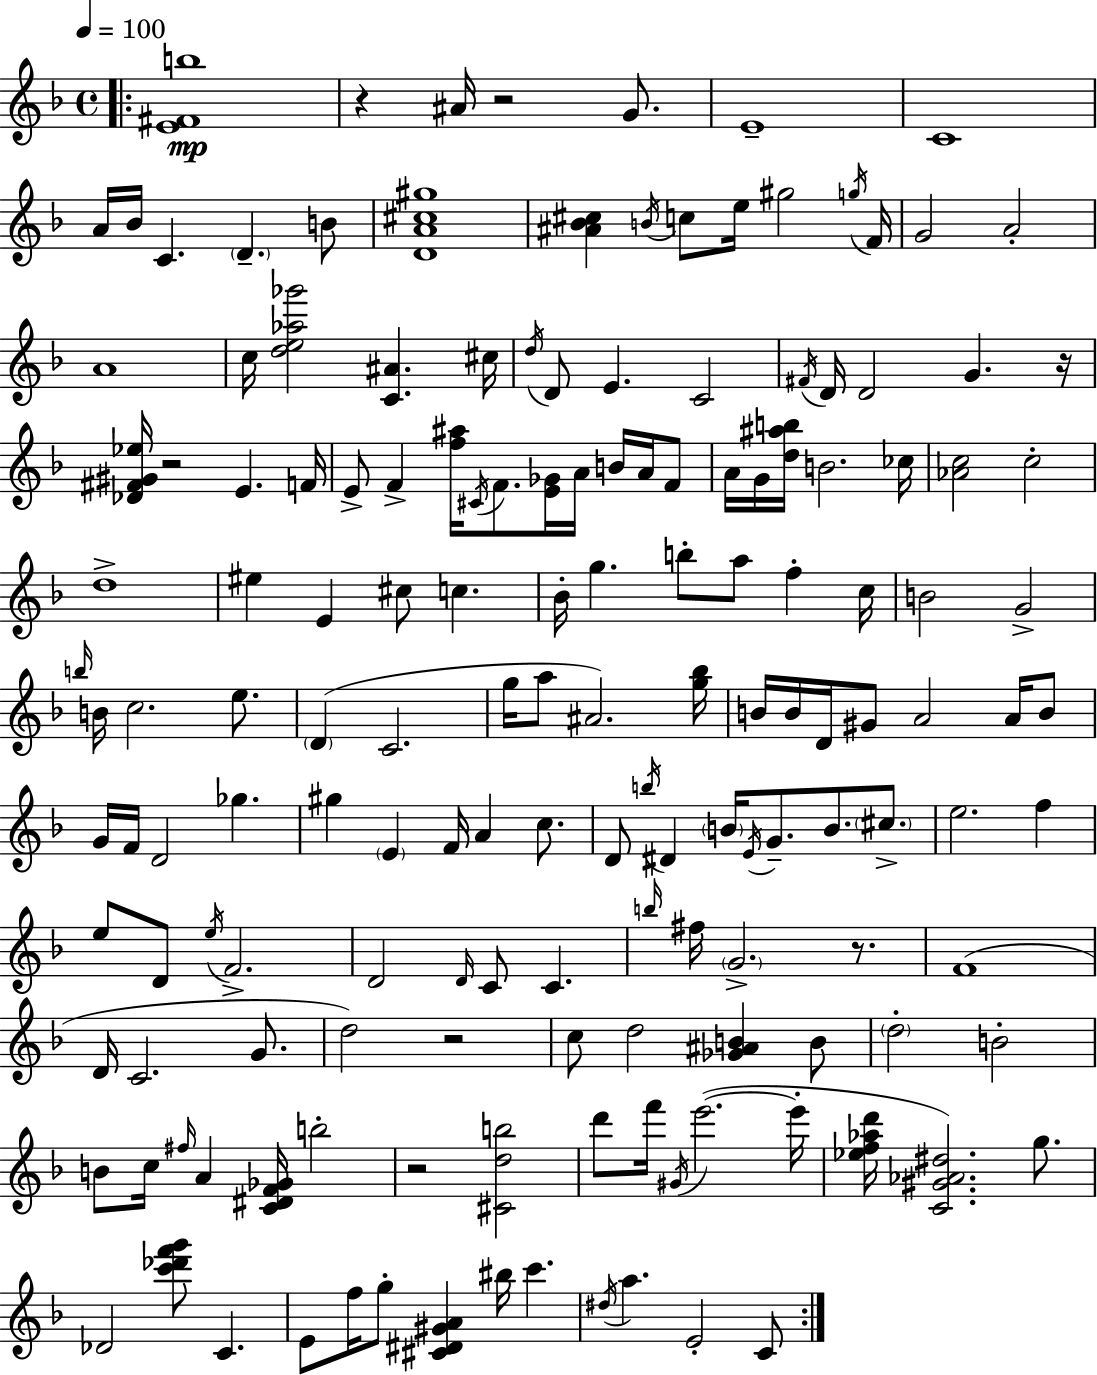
{
  \clef treble
  \time 4/4
  \defaultTimeSignature
  \key f \major
  \tempo 4 = 100
  \repeat volta 2 { \bar ".|:" <e' fis' b''>1\mp | r4 ais'16 r2 g'8. | e'1-- | c'1 | \break a'16 bes'16 c'4. \parenthesize d'4.-- b'8 | <d' a' cis'' gis''>1 | <ais' bes' cis''>4 \acciaccatura { b'16 } c''8 e''16 gis''2 \acciaccatura { g''16 } f'16 | g'2 a'2-. | \break a'1 | c''16 <d'' e'' aes'' ges'''>2 <c' ais'>4. cis''16 | \acciaccatura { d''16 } d'8 e'4. c'2 | \acciaccatura { fis'16 } d'16 d'2 g'4. r16 | \break <des' fis' gis' ees''>16 r2 e'4. f'16 | e'8-> f'4-> <f'' ais''>16 \acciaccatura { cis'16 } f'8. <e' ges'>16 a'16 b'16 a'16 f'8 | a'16 g'16 <d'' ais'' b''>16 b'2. ces''16 | <aes' c''>2 c''2-. | \break d''1-> | eis''4 e'4 cis''8 c''4. | bes'16-. g''4. b''8-. a''8 f''4-. c''16 | b'2 g'2-> | \break \grace { b''16 } b'16 c''2. e''8. | \parenthesize d'4( c'2. | g''16 a''8 ais'2.) <g'' bes''>16 | b'16 b'16 d'16 gis'8 a'2 a'16 b'8 | \break g'16 f'16 d'2 ges''4. | gis''4 \parenthesize e'4 f'16 a'4 c''8. | d'8 \acciaccatura { b''16 } dis'4 \parenthesize b'16 \acciaccatura { e'16 } g'8.-- b'8. \parenthesize cis''8.-> | e''2. f''4 | \break e''8 d'8 \acciaccatura { e''16 } f'2.-> | d'2 \grace { d'16 } c'8 c'4. | \grace { b''16 } fis''16 \parenthesize g'2.-> r8. | f'1( | \break d'16 c'2. g'8. | d''2) r2 | c''8 d''2 <ges' ais' b'>4 b'8 | \parenthesize d''2-. b'2-. | \break b'8 c''16 \grace { fis''16 } a'4 <c' dis' f' ges'>16 b''2-. | r2 <cis' d'' b''>2 | d'''8 f'''16 \acciaccatura { gis'16 }( e'''2.~ e'''16-. | <ees'' f'' aes'' d'''>16 <c' gis' aes' dis''>2.) g''8. | \break des'2 <c''' des''' f''' g'''>8 c'4. | e'8 f''16 g''8-. <cis' dis' gis' a'>4 bis''16 c'''4. | \acciaccatura { dis''16 } a''4. e'2-. c'8 | }
}